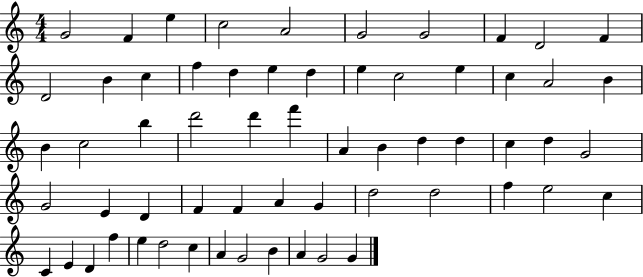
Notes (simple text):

G4/h F4/q E5/q C5/h A4/h G4/h G4/h F4/q D4/h F4/q D4/h B4/q C5/q F5/q D5/q E5/q D5/q E5/q C5/h E5/q C5/q A4/h B4/q B4/q C5/h B5/q D6/h D6/q F6/q A4/q B4/q D5/q D5/q C5/q D5/q G4/h G4/h E4/q D4/q F4/q F4/q A4/q G4/q D5/h D5/h F5/q E5/h C5/q C4/q E4/q D4/q F5/q E5/q D5/h C5/q A4/q G4/h B4/q A4/q G4/h G4/q